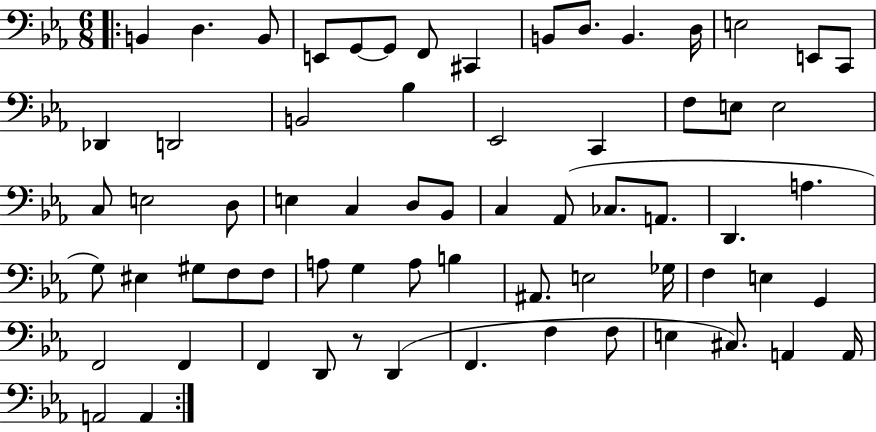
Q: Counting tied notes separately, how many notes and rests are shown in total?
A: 67